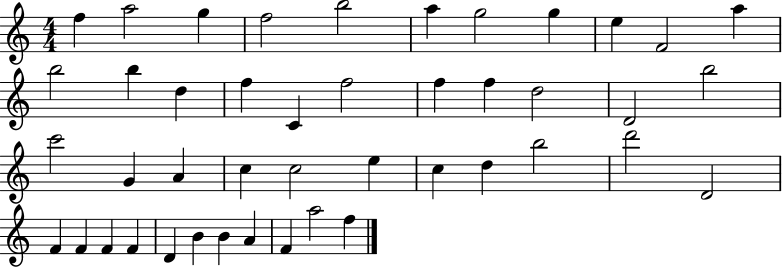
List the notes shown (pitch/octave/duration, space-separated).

F5/q A5/h G5/q F5/h B5/h A5/q G5/h G5/q E5/q F4/h A5/q B5/h B5/q D5/q F5/q C4/q F5/h F5/q F5/q D5/h D4/h B5/h C6/h G4/q A4/q C5/q C5/h E5/q C5/q D5/q B5/h D6/h D4/h F4/q F4/q F4/q F4/q D4/q B4/q B4/q A4/q F4/q A5/h F5/q